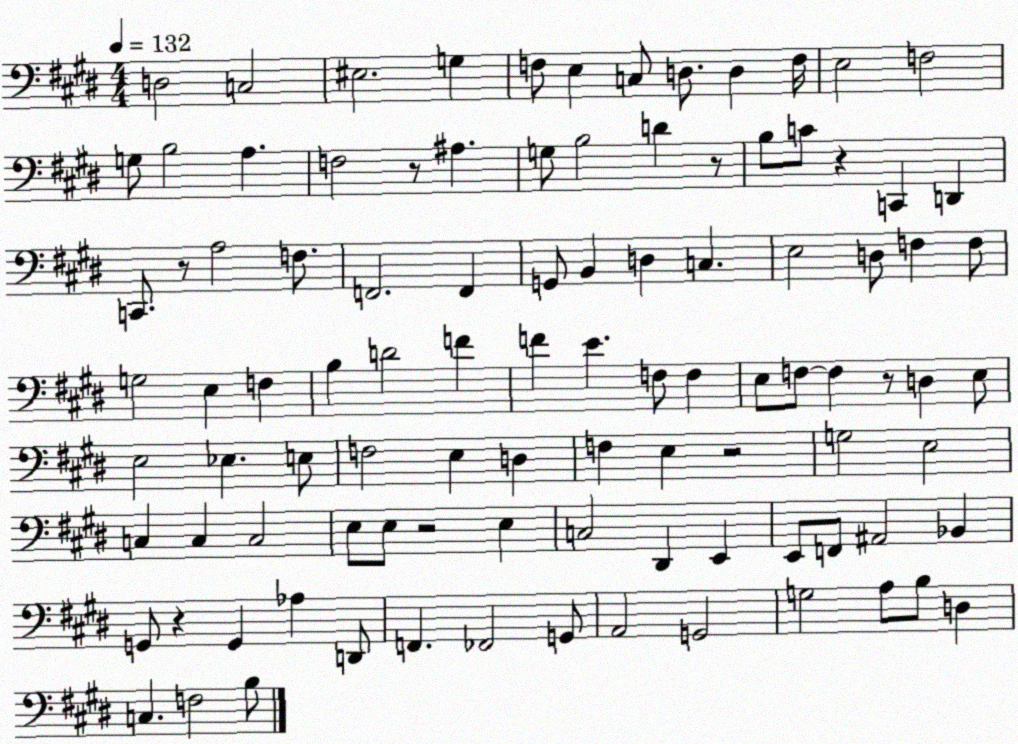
X:1
T:
M:4/4
L:1/8
Q:1/4=132
K:E clef=bass
=D,4 =C,4 | ^E,6 =G,2 | =F, E,2 =C, =D,3/2 =D,2 =F,/2 | E,4 =F,4 |
=G, B,4 A,3 | =F,4 z ^A,3 | =G, B,4 =D2 z | B, =C z2 =C,,2 =D,,2 |
=C,,3/2 z A,4 =F,3/2 | =F,,6 =F,,2 | =G,, B,,2 =D,2 =C,3 | E,4 =D, =F,2 =F, |
=G,4 E,2 =F,2 | B,2 =D4 =F2 | =F2 E3 =F, =F,2 | E, =F,- =F,2 z =D,2 E, |
E,4 _E,3 =E, | =F,4 E,2 =D,2 | =F,2 E,2 z4 | =G,4 E,4 |
=C,2 =C,2 =C,4 | E, E, z4 E,2 | =C,4 D,,2 E,,2 | E,, =F,, ^A,,4 _B,,2 |
=G,, z2 =G,,2 _A,2 =D,, | =F,,3 _F,,4 =G,, | A,,4 =G,,4 | =G,4 A, B, =D,2 |
=C,3 =F,4 B, |]